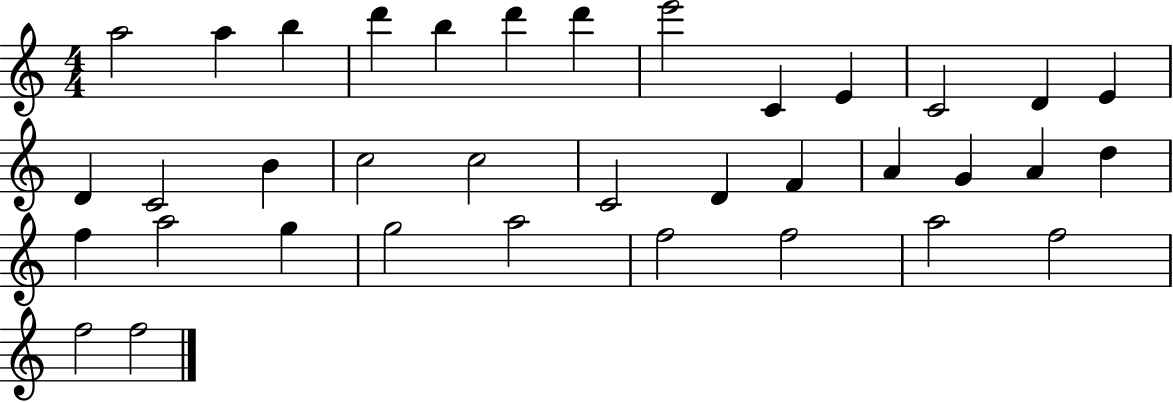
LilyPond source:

{
  \clef treble
  \numericTimeSignature
  \time 4/4
  \key c \major
  a''2 a''4 b''4 | d'''4 b''4 d'''4 d'''4 | e'''2 c'4 e'4 | c'2 d'4 e'4 | \break d'4 c'2 b'4 | c''2 c''2 | c'2 d'4 f'4 | a'4 g'4 a'4 d''4 | \break f''4 a''2 g''4 | g''2 a''2 | f''2 f''2 | a''2 f''2 | \break f''2 f''2 | \bar "|."
}